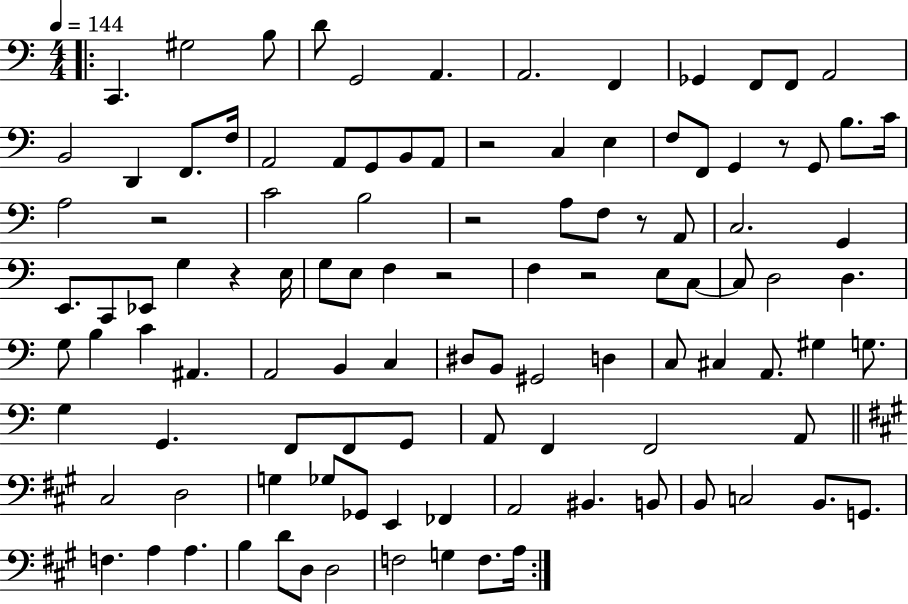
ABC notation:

X:1
T:
M:4/4
L:1/8
Q:1/4=144
K:C clef=bass
|: C,,3 ^G,4 B, | D G,,4 A,,3 | A,,6 F,,2 | _G,,2 F,, F,, A,,4 |
B,,4 D,,2 F,,3/2 F,/2 | A,,4 A,, G,, B,, A,, | z4 C,2 E,2 | F, F,, G,,2 z G,, B,3/2 C/2 |
A,4 z4 | C4 B,4 | z4 A, F, z A,, | C,6 G,,2 |
E,,3/2 C,, _E,, G,2 z2 =E,/2 | G, E, F,2 z4 | F,2 z4 E, C,- | C, D,4 D,3 |
G, B,2 C2 ^A,,3 | A,,4 B,,2 C,2 | ^D, B,, ^G,,4 =D,2 | C, ^C,2 A,,3/2 ^G,2 =G,3/2 |
G,2 G,,3 F,, F,, G,, | A,, F,,2 F,,4 A,, ||
K:A clef=bass
C,4 D,4 | =G,2 _G, _G,, E,,2 _F,,2 | A,,4 ^B,,3 =B,, | B,, =C,4 B,,3/2 =G,,3/2 |
=F,3 A,2 A,3 | B,2 D D, D,4 | =F,4 =G,2 =F,3/2 A,/2 :|